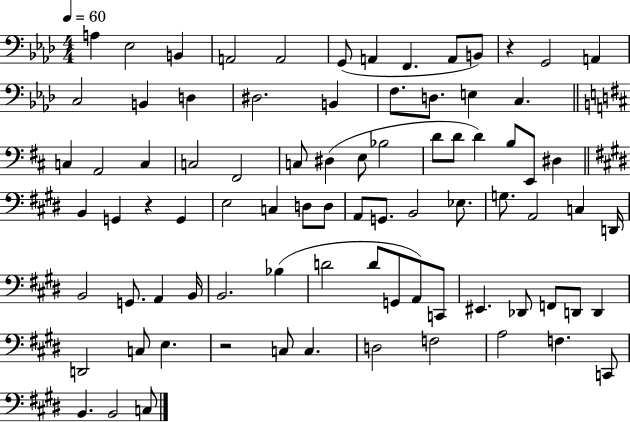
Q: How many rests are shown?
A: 3